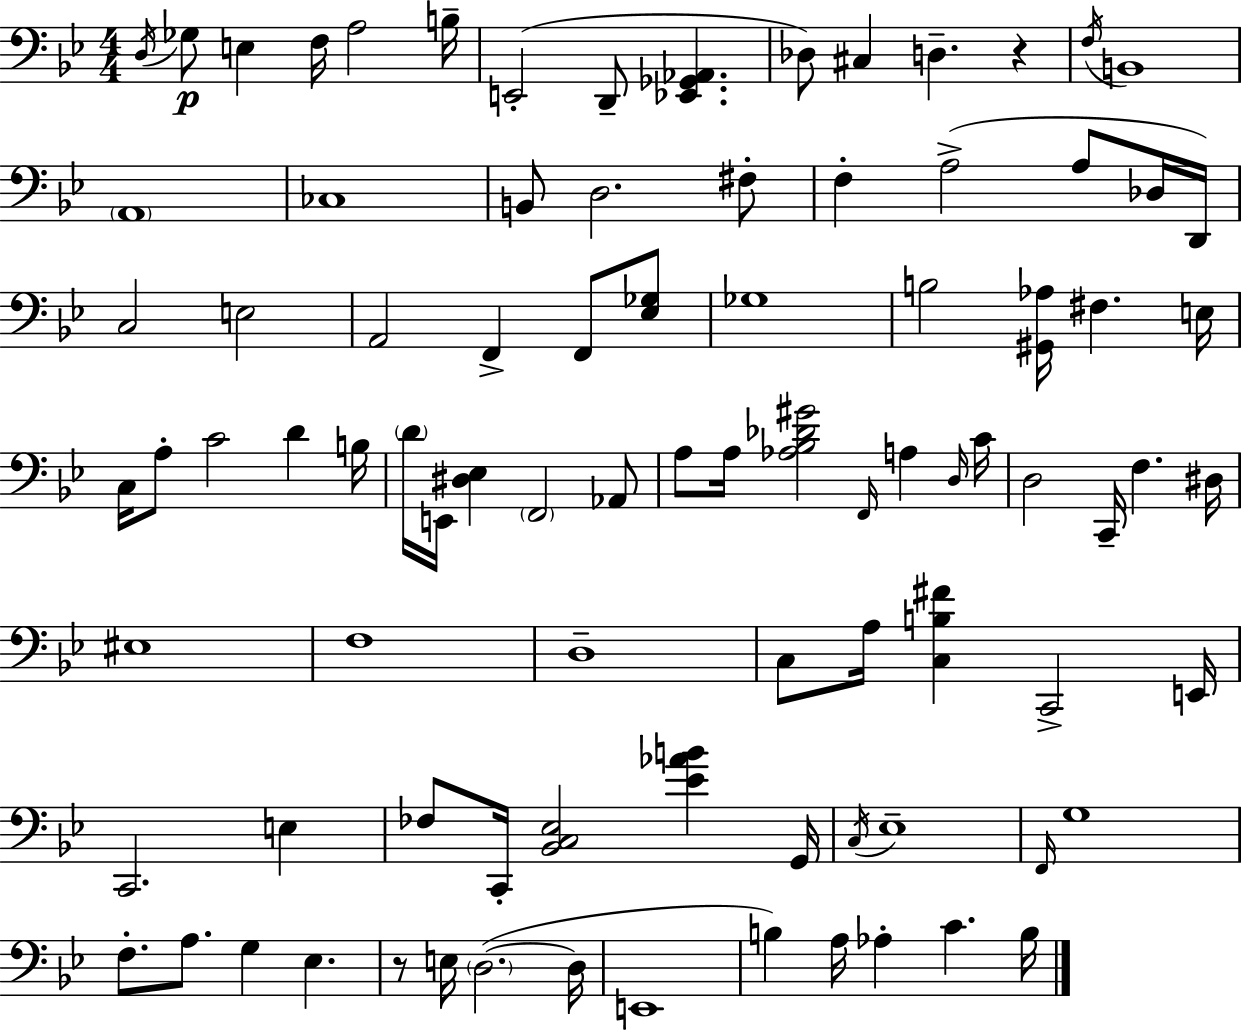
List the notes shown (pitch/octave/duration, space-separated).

{D3/s} Gb3/e E3/q F3/s A3/h B3/s E2/h D2/e [Eb2,Gb2,Ab2]/q. Db3/e C#3/q D3/q. R/q {F3/s} B2/w A2/w Cb3/w B2/e D3/h. F#3/e F3/q A3/h A3/e Db3/s D2/s C3/h E3/h A2/h F2/q F2/e [Eb3,Gb3]/e Gb3/w B3/h [G#2,Ab3]/s F#3/q. E3/s C3/s A3/e C4/h D4/q B3/s D4/s E2/s [D#3,Eb3]/q F2/h Ab2/e A3/e A3/s [Ab3,Bb3,Db4,G#4]/h {F2/s} A3/q {D3/s} C4/s D3/h C2/s F3/q. D#3/s E#3/w F3/w D3/w C3/e A3/s [C3,B3,F#4]/q C2/h E2/s C2/h. E3/q Fb3/e C2/s [Bb2,C3,Eb3]/h [Eb4,Ab4,B4]/q G2/s {C3/s} Eb3/w {F2/s} G3/w F3/e. A3/e. G3/q Eb3/q. R/e E3/s D3/h. D3/s E2/w B3/q A3/s Ab3/q C4/q. B3/s